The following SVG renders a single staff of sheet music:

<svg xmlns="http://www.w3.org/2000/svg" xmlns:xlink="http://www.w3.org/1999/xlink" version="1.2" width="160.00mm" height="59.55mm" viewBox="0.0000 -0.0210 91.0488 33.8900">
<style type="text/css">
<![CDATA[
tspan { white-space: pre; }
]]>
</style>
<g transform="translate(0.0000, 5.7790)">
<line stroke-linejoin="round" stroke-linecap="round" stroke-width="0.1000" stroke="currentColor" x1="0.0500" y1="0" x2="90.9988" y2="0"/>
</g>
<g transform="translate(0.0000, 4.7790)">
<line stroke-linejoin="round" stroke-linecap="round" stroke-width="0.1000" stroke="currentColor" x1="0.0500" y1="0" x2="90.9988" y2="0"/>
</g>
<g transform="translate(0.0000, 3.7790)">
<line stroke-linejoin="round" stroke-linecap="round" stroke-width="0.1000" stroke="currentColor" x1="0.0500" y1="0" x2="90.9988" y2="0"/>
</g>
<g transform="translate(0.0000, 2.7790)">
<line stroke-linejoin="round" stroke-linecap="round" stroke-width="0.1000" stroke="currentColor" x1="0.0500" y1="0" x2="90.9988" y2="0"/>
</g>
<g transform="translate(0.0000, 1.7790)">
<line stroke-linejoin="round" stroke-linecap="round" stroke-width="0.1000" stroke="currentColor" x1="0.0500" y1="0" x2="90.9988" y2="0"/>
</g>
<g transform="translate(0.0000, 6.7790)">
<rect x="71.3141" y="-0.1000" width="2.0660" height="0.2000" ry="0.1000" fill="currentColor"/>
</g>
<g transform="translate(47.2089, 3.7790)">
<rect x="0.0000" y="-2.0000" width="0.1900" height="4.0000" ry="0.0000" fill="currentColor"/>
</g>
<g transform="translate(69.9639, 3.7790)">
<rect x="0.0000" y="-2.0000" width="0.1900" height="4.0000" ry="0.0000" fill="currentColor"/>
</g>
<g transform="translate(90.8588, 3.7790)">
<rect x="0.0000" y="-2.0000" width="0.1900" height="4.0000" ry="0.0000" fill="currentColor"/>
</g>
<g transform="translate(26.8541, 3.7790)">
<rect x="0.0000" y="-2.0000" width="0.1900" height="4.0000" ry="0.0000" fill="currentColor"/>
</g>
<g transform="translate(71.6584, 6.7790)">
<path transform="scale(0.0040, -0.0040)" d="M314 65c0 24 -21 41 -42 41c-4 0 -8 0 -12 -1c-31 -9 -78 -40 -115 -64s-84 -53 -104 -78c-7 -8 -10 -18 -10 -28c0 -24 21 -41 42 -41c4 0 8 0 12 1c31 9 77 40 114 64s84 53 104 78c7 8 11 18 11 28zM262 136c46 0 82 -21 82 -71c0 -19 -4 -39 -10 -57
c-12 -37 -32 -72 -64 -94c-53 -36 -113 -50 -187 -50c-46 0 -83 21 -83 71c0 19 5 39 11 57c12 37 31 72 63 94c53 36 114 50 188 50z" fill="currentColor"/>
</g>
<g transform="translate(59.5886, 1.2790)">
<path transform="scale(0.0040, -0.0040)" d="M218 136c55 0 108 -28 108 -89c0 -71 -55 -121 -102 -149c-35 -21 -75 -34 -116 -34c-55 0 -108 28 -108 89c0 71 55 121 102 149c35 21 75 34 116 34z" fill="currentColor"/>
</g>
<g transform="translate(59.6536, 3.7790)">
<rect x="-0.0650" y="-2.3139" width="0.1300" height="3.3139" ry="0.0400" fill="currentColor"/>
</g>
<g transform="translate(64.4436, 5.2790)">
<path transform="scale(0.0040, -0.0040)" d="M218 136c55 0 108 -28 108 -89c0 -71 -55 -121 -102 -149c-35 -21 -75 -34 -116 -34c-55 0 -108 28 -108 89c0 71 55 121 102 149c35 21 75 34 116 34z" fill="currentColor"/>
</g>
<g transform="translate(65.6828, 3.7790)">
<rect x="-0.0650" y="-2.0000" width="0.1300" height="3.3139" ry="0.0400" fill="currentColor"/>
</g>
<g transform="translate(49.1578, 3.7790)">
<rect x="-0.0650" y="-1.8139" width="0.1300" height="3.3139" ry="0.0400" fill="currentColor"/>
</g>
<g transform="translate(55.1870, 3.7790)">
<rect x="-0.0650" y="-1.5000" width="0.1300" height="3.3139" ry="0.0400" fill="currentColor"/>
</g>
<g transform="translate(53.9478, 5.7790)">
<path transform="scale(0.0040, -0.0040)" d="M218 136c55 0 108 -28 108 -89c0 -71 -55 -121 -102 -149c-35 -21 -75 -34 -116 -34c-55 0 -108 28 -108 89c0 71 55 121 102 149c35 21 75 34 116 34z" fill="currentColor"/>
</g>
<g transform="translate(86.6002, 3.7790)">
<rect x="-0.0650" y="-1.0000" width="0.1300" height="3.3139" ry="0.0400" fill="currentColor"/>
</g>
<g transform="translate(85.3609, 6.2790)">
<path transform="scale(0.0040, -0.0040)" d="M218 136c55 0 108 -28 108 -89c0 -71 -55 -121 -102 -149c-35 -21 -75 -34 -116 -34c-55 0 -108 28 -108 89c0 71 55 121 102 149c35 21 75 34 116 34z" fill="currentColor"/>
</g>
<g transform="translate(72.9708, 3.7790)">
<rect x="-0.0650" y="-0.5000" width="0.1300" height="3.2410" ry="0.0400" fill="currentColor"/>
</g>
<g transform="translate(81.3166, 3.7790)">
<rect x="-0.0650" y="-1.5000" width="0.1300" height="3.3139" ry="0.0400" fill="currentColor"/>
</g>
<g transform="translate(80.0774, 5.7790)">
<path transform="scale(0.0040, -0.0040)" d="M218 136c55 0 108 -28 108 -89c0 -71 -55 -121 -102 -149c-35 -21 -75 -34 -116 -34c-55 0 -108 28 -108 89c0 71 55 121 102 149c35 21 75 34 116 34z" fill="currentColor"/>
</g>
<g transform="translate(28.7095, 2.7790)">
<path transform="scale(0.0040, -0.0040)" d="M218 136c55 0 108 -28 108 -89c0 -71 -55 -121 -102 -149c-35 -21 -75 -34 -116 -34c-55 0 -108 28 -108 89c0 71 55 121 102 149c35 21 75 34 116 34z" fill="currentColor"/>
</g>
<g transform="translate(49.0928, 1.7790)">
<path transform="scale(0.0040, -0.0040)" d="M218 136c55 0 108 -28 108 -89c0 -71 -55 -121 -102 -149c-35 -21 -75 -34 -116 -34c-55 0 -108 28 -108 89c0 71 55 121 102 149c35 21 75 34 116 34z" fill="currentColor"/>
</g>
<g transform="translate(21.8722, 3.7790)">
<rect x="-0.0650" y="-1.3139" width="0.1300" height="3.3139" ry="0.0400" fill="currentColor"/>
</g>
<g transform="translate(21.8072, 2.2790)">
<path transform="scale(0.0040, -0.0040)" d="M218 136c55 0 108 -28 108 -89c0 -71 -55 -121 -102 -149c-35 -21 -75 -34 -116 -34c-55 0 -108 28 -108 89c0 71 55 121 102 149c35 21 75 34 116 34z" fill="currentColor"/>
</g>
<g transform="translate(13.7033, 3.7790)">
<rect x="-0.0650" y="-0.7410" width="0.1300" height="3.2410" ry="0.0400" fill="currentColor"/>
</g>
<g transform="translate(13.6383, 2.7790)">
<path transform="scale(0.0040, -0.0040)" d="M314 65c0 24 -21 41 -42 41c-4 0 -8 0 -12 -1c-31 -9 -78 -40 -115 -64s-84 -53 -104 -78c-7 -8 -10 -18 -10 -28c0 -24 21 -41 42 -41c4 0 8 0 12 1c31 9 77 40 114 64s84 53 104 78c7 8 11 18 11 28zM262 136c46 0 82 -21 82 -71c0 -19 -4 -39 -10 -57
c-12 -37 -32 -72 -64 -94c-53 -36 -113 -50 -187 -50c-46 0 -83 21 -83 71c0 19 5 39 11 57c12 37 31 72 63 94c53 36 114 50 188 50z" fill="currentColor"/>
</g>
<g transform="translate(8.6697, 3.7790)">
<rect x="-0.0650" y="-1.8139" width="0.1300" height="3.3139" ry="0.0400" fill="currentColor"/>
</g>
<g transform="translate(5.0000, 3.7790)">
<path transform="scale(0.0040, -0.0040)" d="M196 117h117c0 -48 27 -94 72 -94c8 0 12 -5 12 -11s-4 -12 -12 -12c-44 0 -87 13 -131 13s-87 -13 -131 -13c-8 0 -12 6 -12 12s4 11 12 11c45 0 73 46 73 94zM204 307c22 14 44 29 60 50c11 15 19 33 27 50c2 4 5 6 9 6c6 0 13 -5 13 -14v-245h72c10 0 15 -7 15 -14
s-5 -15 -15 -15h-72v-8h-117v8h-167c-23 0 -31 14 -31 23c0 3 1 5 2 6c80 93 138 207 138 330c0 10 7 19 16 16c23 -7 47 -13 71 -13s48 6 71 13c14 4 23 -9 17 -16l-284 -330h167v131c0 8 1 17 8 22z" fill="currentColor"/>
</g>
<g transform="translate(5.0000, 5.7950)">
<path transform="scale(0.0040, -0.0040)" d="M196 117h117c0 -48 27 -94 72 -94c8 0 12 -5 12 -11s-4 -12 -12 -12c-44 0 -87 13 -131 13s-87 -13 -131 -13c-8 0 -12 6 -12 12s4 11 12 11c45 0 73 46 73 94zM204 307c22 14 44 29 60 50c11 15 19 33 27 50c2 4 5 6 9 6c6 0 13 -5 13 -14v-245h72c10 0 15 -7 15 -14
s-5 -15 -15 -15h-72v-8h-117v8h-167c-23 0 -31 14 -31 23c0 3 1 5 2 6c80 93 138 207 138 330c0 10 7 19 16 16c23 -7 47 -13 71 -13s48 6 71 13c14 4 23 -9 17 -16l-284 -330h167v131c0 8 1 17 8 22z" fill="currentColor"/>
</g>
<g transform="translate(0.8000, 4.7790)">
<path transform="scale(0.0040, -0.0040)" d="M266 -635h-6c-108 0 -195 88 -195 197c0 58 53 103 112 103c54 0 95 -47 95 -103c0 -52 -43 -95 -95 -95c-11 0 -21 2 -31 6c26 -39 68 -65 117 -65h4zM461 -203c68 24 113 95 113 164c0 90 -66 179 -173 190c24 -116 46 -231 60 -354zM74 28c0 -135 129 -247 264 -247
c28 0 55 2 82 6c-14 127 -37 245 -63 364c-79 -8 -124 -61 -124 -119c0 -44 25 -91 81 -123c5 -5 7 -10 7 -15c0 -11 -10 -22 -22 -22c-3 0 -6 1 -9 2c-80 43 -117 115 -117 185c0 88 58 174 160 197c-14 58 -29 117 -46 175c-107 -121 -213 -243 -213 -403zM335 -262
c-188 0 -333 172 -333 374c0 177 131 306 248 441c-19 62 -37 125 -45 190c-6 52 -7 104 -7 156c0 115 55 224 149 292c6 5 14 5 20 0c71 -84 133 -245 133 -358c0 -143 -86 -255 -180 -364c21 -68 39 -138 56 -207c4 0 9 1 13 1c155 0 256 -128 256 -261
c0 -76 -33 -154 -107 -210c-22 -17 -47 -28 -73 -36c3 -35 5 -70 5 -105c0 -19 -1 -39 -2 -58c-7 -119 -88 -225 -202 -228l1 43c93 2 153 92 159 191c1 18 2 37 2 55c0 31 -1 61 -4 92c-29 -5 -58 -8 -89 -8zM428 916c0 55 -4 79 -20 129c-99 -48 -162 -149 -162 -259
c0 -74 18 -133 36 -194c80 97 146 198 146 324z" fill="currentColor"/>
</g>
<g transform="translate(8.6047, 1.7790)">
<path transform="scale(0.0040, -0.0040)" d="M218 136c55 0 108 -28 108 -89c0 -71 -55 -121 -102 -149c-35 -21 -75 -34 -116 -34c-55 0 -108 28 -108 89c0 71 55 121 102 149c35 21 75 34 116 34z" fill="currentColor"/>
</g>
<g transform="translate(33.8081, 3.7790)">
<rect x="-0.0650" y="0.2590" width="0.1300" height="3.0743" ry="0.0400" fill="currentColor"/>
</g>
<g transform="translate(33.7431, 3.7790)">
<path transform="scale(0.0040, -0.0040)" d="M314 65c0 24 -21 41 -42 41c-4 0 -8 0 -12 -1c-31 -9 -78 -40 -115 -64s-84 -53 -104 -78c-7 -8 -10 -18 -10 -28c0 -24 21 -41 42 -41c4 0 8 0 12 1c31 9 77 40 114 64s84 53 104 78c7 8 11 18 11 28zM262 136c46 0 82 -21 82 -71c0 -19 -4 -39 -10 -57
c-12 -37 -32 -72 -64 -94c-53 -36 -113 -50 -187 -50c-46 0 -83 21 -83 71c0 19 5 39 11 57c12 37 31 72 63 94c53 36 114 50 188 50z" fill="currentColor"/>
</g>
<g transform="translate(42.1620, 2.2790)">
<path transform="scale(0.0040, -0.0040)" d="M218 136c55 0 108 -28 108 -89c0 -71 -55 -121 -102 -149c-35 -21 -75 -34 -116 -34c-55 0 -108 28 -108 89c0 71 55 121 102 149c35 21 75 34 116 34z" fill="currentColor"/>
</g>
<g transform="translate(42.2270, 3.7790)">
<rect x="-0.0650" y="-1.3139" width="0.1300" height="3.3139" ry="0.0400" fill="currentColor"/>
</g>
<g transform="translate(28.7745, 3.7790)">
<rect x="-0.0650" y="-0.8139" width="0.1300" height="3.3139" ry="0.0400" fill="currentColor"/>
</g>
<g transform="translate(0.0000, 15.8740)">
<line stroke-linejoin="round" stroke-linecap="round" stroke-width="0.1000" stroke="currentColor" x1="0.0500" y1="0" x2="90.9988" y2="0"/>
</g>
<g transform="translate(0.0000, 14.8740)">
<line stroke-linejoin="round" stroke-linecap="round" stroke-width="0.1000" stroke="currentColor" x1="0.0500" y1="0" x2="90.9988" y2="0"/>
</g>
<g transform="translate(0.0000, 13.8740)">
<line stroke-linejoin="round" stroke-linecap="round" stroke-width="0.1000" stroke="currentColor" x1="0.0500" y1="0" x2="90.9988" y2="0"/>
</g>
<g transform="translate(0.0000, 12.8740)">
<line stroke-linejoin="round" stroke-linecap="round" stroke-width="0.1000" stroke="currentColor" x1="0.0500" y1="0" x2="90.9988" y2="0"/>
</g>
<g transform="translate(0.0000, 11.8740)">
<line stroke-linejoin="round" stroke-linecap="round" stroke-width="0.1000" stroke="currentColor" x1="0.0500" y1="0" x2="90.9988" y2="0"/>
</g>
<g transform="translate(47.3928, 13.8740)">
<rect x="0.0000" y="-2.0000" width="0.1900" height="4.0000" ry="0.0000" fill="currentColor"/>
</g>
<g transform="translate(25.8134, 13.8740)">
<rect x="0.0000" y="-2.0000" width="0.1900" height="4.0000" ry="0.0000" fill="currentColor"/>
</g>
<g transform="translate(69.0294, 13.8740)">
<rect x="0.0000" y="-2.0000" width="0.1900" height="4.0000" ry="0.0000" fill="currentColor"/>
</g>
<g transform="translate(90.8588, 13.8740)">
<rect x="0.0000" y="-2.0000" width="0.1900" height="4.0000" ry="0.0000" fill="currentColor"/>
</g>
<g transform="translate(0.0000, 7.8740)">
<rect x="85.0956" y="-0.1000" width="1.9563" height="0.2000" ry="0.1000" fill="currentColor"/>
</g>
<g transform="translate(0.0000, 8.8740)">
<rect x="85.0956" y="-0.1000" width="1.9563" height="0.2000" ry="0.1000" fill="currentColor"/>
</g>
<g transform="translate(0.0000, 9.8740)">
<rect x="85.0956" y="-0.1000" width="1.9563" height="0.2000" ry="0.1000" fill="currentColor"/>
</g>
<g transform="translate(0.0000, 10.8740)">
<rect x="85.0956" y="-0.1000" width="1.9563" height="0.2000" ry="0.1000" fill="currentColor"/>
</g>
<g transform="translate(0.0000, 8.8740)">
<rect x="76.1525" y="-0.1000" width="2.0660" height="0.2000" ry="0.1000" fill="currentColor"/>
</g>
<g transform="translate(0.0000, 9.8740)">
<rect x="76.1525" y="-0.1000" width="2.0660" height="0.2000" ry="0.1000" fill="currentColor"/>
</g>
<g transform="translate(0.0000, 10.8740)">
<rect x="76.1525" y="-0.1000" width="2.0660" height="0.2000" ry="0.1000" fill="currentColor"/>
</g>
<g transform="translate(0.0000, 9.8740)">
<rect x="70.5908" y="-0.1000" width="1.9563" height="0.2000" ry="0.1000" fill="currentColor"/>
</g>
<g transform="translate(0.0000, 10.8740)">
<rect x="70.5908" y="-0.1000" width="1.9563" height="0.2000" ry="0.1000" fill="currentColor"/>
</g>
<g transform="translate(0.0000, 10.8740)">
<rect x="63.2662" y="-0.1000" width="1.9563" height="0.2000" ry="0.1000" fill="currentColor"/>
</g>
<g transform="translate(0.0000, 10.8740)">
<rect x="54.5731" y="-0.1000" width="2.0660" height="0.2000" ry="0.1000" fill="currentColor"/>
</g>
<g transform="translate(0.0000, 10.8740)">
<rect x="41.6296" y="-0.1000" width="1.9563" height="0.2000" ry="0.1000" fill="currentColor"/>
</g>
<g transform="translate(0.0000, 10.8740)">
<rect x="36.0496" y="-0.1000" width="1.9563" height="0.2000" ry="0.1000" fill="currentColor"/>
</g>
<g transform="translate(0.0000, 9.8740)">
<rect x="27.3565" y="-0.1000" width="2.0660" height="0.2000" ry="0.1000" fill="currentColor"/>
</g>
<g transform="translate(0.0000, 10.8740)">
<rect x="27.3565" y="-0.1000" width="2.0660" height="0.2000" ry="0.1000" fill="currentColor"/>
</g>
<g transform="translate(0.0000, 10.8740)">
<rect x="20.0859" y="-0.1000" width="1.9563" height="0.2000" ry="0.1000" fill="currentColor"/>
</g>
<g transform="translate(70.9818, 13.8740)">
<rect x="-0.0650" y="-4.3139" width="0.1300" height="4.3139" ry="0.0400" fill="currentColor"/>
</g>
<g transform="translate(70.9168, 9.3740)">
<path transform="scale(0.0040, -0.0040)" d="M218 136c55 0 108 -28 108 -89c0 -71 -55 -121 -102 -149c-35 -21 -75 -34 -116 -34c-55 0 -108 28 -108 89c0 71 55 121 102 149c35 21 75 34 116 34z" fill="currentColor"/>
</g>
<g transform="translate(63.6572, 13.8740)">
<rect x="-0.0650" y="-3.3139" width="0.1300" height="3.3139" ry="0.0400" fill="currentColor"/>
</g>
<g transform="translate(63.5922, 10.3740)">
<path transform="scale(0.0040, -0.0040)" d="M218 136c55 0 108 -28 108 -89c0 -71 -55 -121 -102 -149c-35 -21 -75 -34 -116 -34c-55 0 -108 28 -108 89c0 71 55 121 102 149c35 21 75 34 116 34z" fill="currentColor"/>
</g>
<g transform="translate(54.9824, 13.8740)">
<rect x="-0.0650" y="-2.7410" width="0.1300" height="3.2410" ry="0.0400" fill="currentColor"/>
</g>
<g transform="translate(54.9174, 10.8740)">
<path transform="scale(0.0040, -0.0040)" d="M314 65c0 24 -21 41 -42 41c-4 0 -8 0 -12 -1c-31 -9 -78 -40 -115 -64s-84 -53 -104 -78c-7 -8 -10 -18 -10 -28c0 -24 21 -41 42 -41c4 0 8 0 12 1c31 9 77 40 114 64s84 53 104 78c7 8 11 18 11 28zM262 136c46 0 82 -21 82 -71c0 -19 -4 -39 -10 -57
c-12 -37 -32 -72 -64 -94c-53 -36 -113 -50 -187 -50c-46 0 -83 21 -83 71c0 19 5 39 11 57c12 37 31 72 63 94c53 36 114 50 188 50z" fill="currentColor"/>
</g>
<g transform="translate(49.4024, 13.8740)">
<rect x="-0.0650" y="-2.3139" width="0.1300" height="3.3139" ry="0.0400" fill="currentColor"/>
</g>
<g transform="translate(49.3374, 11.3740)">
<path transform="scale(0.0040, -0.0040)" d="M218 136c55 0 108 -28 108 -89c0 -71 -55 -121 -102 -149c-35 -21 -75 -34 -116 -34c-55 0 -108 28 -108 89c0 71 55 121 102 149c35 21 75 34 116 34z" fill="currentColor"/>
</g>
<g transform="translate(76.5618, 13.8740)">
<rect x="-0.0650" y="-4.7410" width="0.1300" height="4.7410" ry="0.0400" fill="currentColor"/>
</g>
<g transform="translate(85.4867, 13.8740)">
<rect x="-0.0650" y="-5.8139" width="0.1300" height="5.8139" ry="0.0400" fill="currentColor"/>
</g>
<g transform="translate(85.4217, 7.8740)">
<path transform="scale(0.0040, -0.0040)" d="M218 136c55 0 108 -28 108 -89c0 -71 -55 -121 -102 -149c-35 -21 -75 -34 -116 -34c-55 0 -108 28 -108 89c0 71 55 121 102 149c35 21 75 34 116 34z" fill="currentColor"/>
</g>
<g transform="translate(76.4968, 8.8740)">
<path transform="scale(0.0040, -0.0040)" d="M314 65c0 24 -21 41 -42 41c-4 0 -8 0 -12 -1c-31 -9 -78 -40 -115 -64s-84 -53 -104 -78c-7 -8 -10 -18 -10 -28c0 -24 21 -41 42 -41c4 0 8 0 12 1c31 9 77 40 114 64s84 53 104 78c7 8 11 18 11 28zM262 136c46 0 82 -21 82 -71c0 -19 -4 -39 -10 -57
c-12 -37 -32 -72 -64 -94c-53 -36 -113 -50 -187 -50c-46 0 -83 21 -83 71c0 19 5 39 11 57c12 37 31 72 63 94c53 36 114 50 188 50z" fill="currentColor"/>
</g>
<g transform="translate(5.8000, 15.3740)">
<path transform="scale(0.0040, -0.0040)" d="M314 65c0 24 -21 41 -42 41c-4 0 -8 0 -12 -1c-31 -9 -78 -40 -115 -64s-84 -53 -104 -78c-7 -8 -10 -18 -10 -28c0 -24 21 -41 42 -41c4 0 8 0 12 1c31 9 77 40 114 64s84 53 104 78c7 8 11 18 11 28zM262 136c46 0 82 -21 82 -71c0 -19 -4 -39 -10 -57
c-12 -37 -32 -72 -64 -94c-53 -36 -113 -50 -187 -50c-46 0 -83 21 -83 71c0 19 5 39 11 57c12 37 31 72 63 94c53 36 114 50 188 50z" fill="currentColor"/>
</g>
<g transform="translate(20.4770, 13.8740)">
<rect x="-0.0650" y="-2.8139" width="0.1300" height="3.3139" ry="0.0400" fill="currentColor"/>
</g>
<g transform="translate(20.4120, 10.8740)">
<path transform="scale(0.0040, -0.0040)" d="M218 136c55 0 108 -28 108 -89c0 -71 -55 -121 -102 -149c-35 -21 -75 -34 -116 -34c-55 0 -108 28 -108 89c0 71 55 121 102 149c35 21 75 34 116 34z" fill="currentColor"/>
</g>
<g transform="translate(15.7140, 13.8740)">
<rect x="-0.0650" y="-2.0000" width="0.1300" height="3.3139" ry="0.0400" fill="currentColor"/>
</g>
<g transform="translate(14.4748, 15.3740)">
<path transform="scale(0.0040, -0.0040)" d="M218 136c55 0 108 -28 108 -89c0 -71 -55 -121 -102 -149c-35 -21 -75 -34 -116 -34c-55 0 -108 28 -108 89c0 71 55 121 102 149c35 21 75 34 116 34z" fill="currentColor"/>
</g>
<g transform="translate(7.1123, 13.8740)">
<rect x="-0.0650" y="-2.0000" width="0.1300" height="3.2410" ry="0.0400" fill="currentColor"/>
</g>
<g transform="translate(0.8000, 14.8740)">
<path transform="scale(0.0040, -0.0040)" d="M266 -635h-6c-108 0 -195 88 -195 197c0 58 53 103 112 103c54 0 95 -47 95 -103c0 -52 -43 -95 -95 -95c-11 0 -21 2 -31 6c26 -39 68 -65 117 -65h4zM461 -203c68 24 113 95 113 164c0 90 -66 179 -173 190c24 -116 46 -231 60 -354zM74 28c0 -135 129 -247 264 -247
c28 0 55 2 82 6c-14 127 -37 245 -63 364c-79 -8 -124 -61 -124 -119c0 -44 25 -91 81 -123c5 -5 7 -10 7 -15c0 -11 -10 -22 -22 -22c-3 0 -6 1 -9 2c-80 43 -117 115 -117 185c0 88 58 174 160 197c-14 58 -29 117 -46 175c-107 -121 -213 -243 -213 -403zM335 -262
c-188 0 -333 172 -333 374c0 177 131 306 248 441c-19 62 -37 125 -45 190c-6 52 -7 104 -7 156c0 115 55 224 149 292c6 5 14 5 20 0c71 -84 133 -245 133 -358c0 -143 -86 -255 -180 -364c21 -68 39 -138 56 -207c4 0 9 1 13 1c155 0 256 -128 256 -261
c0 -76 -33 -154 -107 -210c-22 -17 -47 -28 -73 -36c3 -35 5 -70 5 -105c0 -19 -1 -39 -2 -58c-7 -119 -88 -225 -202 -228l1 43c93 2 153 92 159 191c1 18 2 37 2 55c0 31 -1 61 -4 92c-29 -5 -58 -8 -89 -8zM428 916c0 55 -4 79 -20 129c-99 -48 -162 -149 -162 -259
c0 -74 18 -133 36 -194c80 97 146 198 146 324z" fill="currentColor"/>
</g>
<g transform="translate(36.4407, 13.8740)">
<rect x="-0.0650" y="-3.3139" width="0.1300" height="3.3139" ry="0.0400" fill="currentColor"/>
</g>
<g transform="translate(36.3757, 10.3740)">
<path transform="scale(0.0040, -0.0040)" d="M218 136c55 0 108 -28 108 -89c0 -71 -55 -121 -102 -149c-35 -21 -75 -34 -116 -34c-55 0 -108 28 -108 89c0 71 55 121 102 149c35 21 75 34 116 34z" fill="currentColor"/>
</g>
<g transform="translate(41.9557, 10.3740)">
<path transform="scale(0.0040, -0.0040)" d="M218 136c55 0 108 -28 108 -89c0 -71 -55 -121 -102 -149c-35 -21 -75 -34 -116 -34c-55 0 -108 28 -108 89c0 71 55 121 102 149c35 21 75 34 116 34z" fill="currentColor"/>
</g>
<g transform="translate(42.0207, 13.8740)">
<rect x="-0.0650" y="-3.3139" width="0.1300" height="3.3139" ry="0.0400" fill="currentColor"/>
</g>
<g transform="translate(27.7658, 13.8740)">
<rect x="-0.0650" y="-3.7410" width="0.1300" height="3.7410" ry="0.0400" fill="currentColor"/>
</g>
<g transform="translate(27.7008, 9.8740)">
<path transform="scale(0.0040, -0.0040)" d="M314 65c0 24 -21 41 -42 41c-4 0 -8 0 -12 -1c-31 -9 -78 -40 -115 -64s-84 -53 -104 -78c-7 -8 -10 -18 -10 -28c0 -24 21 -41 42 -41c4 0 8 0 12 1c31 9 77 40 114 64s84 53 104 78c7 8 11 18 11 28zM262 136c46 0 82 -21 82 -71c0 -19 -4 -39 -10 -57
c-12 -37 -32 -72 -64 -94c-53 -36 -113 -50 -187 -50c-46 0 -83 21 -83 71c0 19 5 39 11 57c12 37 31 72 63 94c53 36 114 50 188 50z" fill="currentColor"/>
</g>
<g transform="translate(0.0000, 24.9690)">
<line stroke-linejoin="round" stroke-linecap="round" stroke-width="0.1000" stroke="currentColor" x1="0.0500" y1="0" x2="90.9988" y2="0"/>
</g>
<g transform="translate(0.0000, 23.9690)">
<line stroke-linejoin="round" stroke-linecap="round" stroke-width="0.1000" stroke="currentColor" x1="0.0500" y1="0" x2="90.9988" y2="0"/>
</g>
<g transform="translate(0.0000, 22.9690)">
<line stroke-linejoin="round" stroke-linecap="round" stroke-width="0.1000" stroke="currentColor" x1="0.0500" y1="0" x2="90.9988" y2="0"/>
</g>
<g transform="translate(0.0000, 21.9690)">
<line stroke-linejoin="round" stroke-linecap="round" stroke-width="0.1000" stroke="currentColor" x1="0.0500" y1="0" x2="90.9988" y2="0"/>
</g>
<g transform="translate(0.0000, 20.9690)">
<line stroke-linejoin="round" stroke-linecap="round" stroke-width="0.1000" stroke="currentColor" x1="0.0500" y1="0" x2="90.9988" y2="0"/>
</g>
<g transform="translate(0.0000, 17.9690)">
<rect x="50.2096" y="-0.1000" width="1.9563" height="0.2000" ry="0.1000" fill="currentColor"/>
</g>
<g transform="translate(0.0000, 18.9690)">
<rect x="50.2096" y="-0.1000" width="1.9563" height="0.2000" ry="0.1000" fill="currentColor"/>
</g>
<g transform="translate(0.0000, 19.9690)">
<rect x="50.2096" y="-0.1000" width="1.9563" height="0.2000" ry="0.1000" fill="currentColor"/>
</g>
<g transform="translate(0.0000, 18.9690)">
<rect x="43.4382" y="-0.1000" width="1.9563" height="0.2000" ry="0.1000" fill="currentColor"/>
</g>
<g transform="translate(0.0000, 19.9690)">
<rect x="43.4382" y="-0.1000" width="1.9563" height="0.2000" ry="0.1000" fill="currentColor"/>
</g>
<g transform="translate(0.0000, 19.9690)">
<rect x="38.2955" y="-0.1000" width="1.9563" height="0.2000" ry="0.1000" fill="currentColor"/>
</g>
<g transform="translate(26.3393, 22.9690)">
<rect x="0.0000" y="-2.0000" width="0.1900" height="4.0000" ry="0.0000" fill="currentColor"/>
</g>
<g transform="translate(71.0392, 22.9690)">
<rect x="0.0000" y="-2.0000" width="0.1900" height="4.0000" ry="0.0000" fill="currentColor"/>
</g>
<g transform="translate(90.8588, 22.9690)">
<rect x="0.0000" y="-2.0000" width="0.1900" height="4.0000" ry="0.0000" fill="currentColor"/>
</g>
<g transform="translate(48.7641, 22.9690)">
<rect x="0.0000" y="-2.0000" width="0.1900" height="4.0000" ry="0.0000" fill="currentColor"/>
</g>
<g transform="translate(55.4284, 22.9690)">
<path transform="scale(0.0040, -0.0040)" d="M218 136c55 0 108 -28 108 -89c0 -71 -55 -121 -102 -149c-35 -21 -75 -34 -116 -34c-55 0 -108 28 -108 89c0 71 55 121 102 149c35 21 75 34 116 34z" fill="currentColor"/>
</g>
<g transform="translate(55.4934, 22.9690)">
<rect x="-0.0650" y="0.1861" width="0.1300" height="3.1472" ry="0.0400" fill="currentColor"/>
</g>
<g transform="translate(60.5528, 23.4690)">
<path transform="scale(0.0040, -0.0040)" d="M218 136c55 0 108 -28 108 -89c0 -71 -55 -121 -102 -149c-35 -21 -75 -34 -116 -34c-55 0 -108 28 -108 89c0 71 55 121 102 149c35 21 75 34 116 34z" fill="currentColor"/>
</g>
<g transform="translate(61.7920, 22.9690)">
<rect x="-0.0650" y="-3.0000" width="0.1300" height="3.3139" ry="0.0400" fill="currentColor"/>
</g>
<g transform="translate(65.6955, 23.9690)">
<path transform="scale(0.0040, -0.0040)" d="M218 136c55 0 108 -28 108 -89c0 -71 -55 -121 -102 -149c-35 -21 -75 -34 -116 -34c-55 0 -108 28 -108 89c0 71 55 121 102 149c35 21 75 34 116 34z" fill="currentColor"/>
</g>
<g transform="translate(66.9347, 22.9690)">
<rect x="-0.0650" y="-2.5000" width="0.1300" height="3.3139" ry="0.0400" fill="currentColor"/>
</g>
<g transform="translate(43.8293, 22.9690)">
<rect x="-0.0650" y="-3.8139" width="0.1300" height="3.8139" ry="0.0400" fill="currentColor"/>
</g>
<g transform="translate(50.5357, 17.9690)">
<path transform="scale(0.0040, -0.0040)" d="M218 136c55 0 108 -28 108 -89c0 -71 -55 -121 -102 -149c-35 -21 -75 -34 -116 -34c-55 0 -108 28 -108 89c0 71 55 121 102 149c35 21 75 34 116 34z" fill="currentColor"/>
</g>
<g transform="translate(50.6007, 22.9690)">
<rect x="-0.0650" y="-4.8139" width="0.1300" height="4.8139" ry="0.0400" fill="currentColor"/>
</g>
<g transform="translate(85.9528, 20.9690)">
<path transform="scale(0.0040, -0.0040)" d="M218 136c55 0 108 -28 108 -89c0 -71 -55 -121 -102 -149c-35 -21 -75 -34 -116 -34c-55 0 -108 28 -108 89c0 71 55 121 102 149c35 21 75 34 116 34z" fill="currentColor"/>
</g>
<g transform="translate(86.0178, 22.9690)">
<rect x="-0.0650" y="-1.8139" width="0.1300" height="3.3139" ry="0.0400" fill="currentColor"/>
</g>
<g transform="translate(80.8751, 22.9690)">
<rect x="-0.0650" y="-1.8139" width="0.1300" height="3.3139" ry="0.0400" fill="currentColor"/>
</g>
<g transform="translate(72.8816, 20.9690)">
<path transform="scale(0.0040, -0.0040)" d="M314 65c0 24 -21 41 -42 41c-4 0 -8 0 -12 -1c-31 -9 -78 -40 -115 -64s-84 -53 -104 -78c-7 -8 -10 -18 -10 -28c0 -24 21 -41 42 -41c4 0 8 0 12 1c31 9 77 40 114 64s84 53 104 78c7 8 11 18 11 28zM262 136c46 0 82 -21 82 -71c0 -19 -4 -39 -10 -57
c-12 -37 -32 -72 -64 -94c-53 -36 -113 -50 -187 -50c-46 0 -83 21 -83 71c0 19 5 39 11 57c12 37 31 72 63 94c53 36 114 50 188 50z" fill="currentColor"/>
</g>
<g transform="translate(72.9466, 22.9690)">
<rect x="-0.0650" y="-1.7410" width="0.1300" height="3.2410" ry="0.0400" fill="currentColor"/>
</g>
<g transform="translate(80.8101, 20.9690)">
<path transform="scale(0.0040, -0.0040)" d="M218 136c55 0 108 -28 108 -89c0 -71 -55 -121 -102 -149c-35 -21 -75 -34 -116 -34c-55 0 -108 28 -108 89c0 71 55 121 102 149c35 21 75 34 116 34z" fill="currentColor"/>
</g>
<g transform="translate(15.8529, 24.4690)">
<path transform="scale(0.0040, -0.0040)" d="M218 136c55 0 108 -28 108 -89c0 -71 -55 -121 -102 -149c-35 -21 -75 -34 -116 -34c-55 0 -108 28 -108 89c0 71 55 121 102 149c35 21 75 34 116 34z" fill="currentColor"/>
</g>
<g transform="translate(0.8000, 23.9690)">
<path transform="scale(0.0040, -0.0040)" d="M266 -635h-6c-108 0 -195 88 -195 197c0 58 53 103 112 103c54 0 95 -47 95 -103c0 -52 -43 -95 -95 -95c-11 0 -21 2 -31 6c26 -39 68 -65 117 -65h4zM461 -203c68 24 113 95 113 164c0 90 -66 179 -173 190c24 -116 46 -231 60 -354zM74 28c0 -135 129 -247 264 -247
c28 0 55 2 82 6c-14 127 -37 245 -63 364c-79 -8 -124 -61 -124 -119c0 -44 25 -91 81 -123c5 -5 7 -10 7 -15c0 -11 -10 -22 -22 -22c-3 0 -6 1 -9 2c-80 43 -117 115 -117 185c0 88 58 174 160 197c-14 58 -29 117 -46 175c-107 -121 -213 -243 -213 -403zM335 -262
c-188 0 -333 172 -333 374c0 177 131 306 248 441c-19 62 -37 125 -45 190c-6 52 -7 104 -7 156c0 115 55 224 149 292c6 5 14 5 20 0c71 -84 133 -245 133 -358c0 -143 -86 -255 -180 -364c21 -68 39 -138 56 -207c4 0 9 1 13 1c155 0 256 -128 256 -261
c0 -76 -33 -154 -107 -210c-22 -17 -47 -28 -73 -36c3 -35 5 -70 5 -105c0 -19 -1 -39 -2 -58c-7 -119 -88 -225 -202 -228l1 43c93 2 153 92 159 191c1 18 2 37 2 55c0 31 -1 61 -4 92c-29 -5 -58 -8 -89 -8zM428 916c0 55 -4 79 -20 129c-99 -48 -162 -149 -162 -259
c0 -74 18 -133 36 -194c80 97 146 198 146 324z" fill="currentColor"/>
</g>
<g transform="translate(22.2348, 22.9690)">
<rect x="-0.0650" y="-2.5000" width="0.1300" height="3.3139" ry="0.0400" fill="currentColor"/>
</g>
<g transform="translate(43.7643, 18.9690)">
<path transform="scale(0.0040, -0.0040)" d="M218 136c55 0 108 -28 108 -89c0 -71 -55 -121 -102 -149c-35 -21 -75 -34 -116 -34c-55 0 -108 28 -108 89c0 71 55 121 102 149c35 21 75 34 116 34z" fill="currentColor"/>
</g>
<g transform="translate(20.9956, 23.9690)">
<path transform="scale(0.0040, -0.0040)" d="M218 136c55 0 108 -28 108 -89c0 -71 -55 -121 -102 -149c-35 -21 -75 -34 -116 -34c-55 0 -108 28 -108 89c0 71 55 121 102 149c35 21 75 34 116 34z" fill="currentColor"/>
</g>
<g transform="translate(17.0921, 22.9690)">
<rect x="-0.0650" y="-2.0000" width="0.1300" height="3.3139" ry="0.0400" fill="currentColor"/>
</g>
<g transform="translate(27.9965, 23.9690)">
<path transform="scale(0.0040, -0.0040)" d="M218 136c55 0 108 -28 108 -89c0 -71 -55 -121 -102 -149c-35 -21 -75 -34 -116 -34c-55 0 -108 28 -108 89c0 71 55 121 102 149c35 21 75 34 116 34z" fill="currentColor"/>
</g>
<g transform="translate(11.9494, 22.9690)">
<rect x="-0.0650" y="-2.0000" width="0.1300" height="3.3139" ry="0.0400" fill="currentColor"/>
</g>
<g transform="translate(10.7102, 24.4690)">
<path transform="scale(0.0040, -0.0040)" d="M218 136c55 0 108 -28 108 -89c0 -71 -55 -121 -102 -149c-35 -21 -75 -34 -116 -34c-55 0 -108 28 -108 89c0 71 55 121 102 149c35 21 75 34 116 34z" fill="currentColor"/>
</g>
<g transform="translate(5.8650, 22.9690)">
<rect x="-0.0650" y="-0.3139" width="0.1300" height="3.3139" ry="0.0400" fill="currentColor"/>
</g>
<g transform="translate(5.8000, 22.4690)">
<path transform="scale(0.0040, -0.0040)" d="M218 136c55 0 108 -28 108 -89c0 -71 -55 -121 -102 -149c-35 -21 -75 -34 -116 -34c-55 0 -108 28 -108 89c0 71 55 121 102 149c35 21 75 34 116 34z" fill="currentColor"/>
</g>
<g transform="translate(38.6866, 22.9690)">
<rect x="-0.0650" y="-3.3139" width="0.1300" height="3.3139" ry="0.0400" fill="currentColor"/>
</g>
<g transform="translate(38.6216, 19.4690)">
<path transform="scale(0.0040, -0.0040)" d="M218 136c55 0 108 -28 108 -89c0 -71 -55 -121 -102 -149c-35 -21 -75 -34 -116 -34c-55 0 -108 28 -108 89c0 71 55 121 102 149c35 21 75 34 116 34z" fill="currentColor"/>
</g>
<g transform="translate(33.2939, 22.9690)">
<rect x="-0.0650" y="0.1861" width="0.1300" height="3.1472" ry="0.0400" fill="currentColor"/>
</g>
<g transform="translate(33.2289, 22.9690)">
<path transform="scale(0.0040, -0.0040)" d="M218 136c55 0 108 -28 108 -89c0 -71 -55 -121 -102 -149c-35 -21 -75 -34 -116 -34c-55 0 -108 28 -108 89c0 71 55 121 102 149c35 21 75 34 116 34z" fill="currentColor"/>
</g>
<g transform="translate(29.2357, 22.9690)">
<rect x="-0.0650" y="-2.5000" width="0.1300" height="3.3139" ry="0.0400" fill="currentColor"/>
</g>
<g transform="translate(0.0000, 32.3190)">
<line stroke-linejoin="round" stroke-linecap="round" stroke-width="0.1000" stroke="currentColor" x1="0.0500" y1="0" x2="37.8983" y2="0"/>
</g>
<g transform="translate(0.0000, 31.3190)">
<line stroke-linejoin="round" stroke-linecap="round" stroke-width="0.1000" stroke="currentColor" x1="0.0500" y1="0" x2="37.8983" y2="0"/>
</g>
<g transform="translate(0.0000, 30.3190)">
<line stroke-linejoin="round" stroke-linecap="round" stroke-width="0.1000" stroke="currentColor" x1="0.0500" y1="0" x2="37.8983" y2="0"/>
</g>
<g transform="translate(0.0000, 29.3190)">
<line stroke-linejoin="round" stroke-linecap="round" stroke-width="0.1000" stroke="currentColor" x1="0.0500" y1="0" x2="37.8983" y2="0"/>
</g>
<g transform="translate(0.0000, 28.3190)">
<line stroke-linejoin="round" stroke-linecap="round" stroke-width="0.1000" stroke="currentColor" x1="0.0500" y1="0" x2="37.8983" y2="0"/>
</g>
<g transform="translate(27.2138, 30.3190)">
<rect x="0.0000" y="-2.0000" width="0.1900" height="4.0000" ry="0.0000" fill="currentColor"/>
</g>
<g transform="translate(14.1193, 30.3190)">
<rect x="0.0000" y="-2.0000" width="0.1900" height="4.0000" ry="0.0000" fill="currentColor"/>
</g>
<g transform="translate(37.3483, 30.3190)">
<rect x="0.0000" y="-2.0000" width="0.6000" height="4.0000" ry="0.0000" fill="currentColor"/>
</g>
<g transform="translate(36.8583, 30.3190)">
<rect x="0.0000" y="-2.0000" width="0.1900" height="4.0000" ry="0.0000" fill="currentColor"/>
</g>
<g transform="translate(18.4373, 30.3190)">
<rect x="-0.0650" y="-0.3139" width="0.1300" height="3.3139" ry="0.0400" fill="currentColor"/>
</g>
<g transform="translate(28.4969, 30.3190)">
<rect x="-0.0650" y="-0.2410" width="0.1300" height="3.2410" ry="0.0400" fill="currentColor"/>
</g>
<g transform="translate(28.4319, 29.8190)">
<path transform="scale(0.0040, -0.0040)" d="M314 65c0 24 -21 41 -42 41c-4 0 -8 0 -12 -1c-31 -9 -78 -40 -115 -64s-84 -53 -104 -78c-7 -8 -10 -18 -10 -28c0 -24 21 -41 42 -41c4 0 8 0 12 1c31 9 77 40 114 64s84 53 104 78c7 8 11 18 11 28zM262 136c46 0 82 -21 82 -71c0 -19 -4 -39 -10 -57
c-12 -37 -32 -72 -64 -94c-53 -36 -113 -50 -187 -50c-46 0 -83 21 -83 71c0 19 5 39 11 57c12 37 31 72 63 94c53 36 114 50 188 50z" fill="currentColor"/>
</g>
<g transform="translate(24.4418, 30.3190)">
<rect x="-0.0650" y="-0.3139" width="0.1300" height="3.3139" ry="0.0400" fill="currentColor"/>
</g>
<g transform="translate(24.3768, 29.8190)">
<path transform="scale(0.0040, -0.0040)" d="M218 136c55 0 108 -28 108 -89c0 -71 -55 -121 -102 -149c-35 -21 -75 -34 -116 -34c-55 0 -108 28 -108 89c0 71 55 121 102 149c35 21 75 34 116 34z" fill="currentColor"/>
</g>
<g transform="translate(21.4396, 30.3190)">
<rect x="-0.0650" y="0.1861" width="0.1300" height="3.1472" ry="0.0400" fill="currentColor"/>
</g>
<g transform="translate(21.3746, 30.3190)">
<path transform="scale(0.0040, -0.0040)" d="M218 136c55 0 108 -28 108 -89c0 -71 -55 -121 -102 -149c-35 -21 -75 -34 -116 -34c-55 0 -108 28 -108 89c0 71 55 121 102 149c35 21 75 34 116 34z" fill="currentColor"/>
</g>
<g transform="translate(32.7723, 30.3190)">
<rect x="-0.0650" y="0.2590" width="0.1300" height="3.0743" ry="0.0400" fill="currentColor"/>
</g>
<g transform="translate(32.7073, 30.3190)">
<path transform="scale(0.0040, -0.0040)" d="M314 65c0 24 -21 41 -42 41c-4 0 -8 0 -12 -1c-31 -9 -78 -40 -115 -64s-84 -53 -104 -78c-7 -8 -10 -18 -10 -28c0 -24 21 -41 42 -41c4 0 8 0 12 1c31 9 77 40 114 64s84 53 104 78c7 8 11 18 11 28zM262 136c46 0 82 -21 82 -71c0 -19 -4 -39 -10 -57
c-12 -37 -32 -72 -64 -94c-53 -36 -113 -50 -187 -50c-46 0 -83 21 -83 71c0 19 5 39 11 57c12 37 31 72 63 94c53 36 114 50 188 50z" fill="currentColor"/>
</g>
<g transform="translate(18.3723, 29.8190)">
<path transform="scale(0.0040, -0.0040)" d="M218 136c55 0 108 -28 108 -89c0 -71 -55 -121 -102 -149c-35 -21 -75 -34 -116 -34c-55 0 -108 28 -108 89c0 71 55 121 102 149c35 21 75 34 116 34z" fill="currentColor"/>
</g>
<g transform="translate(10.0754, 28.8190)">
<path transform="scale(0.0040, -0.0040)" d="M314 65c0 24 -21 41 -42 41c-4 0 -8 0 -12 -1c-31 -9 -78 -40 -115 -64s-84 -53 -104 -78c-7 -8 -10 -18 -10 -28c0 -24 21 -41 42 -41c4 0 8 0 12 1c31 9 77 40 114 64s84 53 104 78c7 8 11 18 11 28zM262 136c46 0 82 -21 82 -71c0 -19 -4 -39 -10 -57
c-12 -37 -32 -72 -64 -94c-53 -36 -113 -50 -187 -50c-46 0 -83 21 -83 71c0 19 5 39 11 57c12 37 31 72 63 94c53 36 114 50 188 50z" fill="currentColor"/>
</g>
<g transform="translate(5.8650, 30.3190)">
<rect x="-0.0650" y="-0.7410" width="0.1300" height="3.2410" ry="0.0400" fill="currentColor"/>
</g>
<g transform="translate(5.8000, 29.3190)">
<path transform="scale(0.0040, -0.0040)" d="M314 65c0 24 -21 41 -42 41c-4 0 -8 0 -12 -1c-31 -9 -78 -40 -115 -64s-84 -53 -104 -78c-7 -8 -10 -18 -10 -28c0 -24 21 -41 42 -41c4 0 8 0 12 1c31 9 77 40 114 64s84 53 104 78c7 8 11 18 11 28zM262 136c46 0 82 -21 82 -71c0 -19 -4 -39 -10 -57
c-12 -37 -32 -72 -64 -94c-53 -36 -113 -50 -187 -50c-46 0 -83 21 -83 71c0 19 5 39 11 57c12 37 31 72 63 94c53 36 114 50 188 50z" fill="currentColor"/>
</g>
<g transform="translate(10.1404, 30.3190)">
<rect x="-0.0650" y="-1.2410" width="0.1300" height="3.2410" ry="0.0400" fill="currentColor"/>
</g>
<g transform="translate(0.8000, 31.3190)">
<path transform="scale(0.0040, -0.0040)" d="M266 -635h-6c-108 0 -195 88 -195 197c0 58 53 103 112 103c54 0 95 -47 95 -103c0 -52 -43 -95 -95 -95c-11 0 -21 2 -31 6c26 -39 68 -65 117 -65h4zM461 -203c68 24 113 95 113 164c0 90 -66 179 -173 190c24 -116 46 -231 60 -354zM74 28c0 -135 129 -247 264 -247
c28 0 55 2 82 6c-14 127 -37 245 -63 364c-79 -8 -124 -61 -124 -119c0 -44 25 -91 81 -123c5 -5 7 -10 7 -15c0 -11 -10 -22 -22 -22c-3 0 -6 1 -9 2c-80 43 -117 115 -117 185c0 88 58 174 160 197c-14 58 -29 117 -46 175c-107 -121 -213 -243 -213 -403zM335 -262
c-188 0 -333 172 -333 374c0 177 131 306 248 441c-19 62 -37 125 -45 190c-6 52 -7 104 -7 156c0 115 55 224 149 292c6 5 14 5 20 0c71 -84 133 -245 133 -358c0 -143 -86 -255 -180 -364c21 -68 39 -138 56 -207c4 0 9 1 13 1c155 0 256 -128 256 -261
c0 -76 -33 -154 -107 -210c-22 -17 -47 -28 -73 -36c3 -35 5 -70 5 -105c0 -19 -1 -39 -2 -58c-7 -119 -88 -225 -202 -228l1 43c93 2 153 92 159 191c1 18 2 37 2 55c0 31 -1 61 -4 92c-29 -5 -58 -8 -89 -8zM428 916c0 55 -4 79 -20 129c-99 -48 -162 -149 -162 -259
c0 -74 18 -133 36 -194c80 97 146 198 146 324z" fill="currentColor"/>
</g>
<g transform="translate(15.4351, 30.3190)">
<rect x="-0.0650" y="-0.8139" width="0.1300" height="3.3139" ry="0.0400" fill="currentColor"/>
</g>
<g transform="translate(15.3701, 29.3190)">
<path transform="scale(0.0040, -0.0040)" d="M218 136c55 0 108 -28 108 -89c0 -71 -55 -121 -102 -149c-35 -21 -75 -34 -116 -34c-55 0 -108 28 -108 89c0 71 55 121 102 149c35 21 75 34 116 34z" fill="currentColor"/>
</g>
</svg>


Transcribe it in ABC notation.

X:1
T:
M:4/4
L:1/8
K:C
f2 d4 e2 | d2 B4 e2 | f2 E2 g2 F2 | C4 E2 D2 |
F4 F2 a2 | c'4 b2 b2 | g2 a4 b2 | d'2 e'4 g'2 |
c2 F2 F2 G2 | G2 B2 b2 c'2 | e'2 B2 A2 G2 | f4 f2 f2 |
d4 e4 | d2 c2 B2 c2 | c4 B4 |]